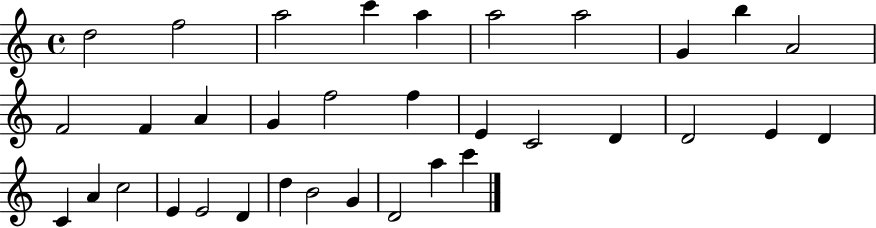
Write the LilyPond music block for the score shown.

{
  \clef treble
  \time 4/4
  \defaultTimeSignature
  \key c \major
  d''2 f''2 | a''2 c'''4 a''4 | a''2 a''2 | g'4 b''4 a'2 | \break f'2 f'4 a'4 | g'4 f''2 f''4 | e'4 c'2 d'4 | d'2 e'4 d'4 | \break c'4 a'4 c''2 | e'4 e'2 d'4 | d''4 b'2 g'4 | d'2 a''4 c'''4 | \break \bar "|."
}